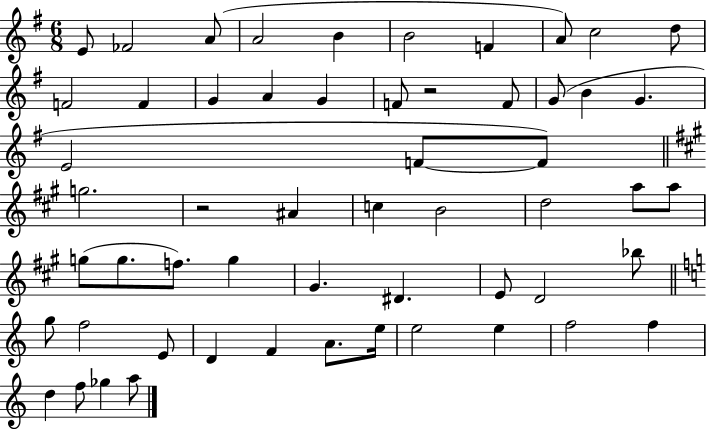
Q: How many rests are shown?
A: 2